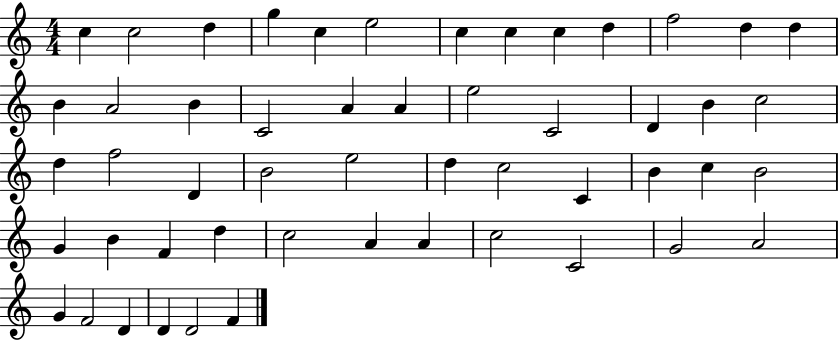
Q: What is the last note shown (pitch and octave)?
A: F4